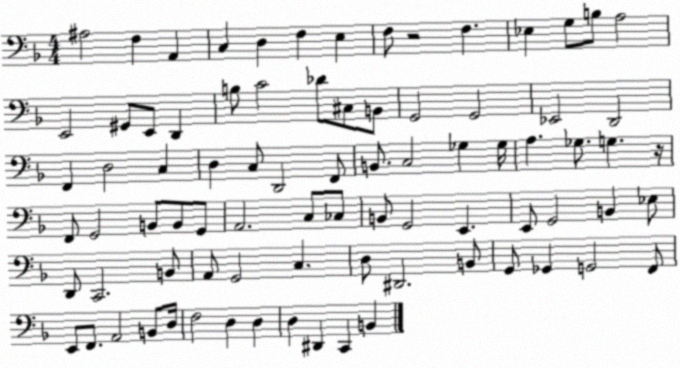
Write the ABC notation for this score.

X:1
T:
M:4/4
L:1/8
K:F clef=bass
^A,4 F,2 =A,,2 | C,2 D,2 F,2 E,2 | F, z4 F,3 | _E,2 G, =B, A,4 |
E,,4 ^G,, E,, D,,2 | =B, C4 _D ^C, =B,, | G,,4 G,,4 | _E,,4 D,,4 |
F,,2 D,4 C,2 | D,2 C, D,,4 F,, | =B,,3/2 C,4 _G,2 _G,/2 | A,3 _G,3/2 =G,3 z/2 |
F,, G,,4 =B,, =B,, G,, | A,,6 C, _C, | =B,, G,,4 E,,3 | E,, G,,4 =B,,2 _E, |
D,, C,,6 =B,, | A,, G,,4 C,3 | D, ^D,,6 =B,, | G,, _G,,2 =G,,4 F,, |
E,, F,,3/2 A,,4 =B,, D,/2 | F,4 D,2 D,2 | D,2 ^D,,2 C,,2 =B,,2 |]